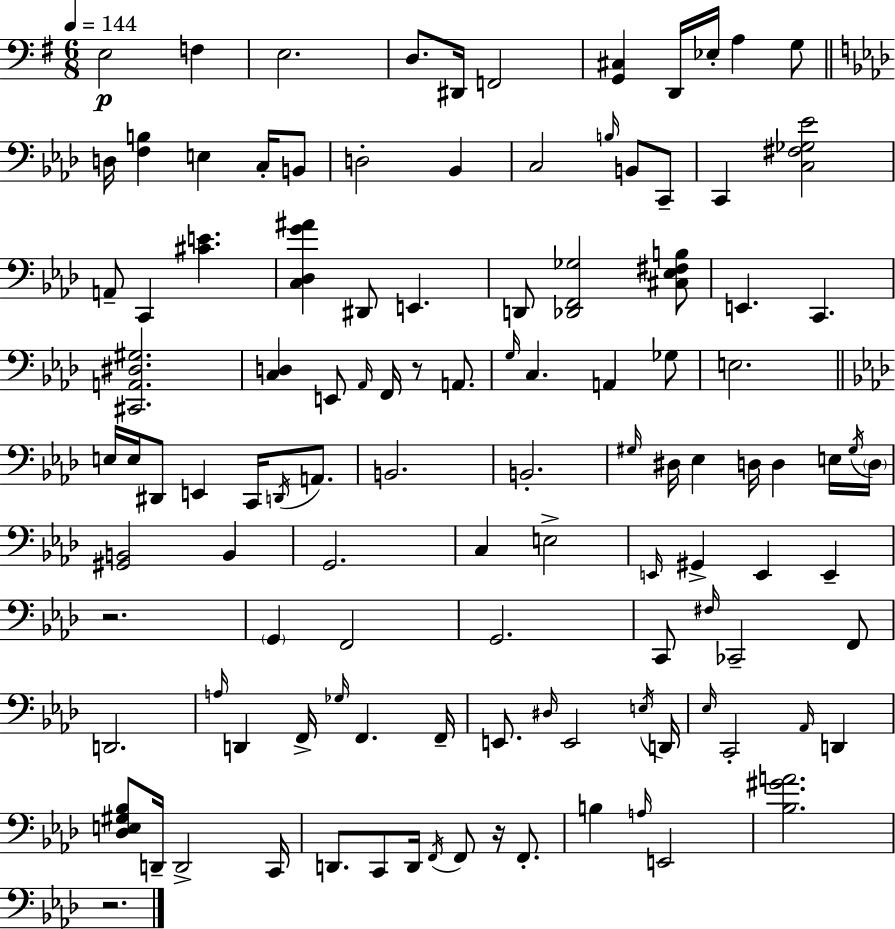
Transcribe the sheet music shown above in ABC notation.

X:1
T:
M:6/8
L:1/8
Q:1/4=144
K:G clef=bass
!p!E,4 =F,2 | E,6 | D,3/2 ^D,,/2 =F,,4 | [G,,^C,]2 D,,/2 ._E,/2 A,2 G, ||
K:Ab clef=bass
=D,/2 [F,=B,]2 =E,2 .C,/2 =B,, | .=D,4 B,,2 | C,4 {=B,/2} =B,, !tenuto!C,, | C,,2 [C,^F,_G,E]4 |
!tenuto!=A,, C,,2 [^C=E]3 | [C,D,G^A]2 ^D,, =E,,3 | =D,, [_D,,F,,_G,]4 [^C,E,^F,=B,] | =E,,3 C,,3 |
[^C,,=A,,^D,^G,]6 | [C,=D,]2 =E,, {A,,/2} F,,/2 z =A,,3/2 | {G,/2} C,3 =A,,2 _G, | =E,6 ||
K:Fm clef=bass
=E,/2 =E,/2 ^D,, =E,,2 C,,/2 {/=D,,/2} =A,,3/2 | =B,,6 | .=B,,6 | {^G,/2} ^D,/2 E,2 =D,/2 =D,2 =E,/2 {/^G,/2} =D,/2 |
[^G,,=B,,]4 =B,,2 | G,,6 | C,2 !accent!=E,4 | {=E,,/2} !accent!^G,,2 =E,,2 !tenuto!=E,,2 |
z6 | G,,2 F,,4 | G,,6 | C,, {^F,/2} !tenuto!_C,,4 =F,, |
=D,,6 | {=A,/2} =D,,2 !accent!F,,/2 {_G,/2} F,,3 !tenuto!F,,/2 | =E,,3/2 {^D,/2} =E,,4 {/=E,/2} =D,,/2 | {E,/2} .C,,4 {A,,/2} =D,,2 |
[D,=E,^G,B,] !tenuto!=D,,/2 !accent!=D,,4 C,,/2 | =D,,3/2 C,, =D,,/2 {/F,,/2} F,, z/2 .F,,3/2 | =B,2 {=A,/2} =E,,4 | [B,^G=A]6 |
z6 |]